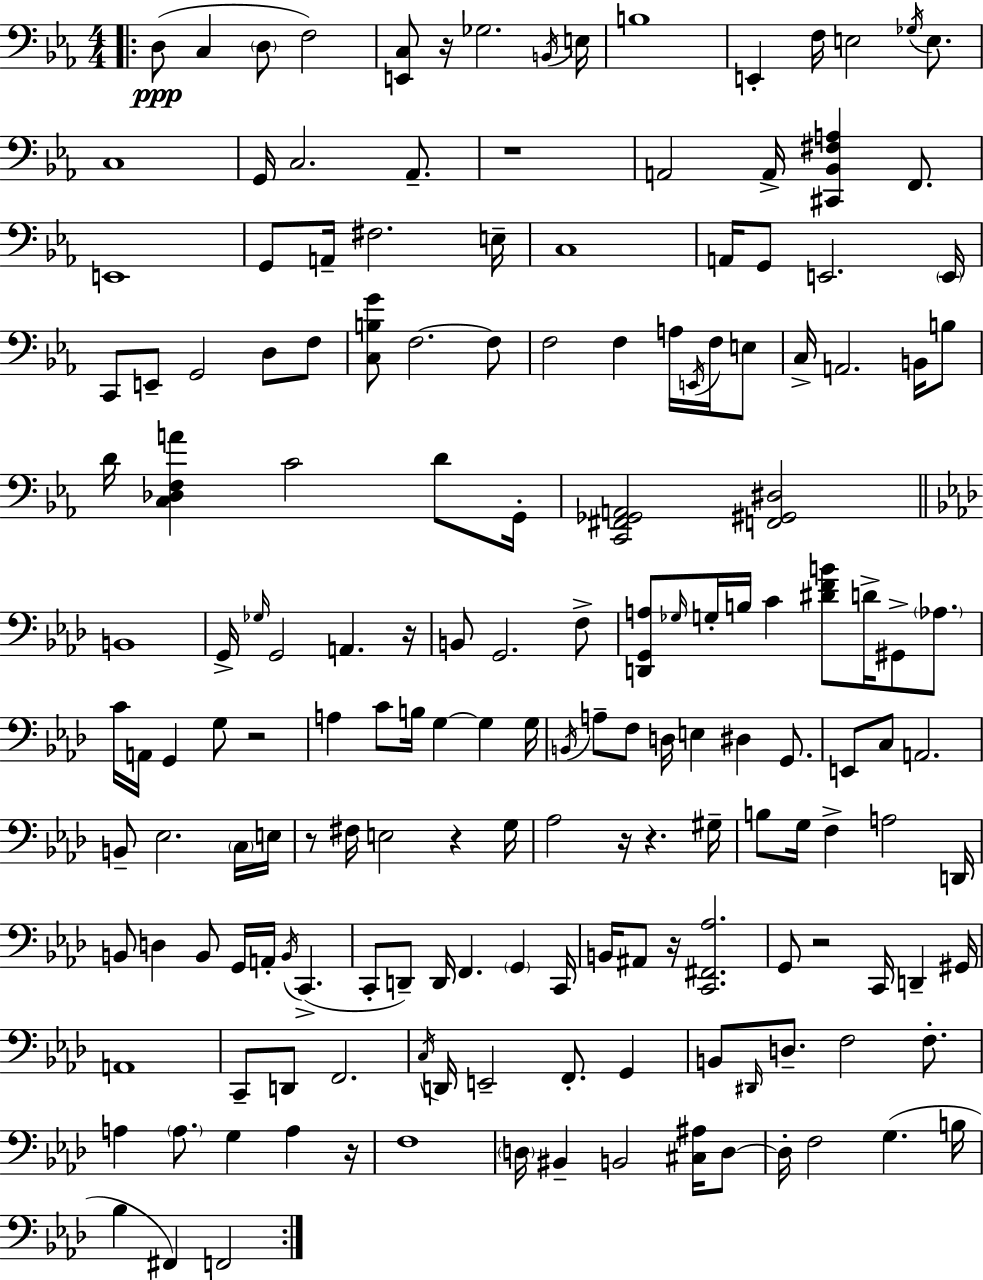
{
  \clef bass
  \numericTimeSignature
  \time 4/4
  \key c \minor
  \repeat volta 2 { \bar ".|:" d8(\ppp c4 \parenthesize d8 f2) | <e, c>8 r16 ges2. \acciaccatura { b,16 } e16 | b1 | e,4-. f16 e2 \acciaccatura { ges16 } e8. | \break c1 | g,16 c2. aes,8.-- | r1 | a,2 a,16-> <cis, bes, fis a>4 f,8. | \break e,1 | g,8 a,16-- fis2. e16-- | c1 | a,16 g,8 e,2. \parenthesize e,16 | \break c,8 e,8-- g,2 d8 f8 | <c b g'>8 f2.~ f8 | f2 f4 a16 \acciaccatura { e,16 } f16 e8 | c16-> a,2. b,16 b8 | \break d'16 <c des f a'>4 c'2 d'8 g,16-. | <c, fis, ges, a,>2 <f, gis, dis>2 | \bar "||" \break \key aes \major b,1 | g,16-> \grace { ges16 } g,2 a,4. r16 | b,8 g,2. f8-> | <d, g, a>8 \grace { ges16 } g16-. b16 c'4 <dis' f' b'>8 d'16-> gis,8-> \parenthesize aes8. | \break c'16 a,16 g,4 g8 r2 | a4 c'8 b16 g4~ g4 g16 | \acciaccatura { b,16 } a8-- f8 d16 e4 dis4 g,8. | e,8 c8 a,2. | \break b,8-- ees2. \parenthesize c16 e16 | r8 fis16 e2 r4 g16 | aes2 r16 r4. gis16-- | b8 g16 f4-> a2 d,16 | \break b,8 d4 b,8 g,16 a,16-. \acciaccatura { b,16 }( c,4.-> | c,8-. d,8--) d,16 f,4. \parenthesize g,4 c,16 | b,16 ais,8 r16 <c, fis, aes>2. | g,8 r2 c,16 d,4-- gis,16 | \break a,1 | c,8-- d,8 f,2. | \acciaccatura { c16 } d,16 e,2-- f,8.-. g,4 | b,8 \grace { dis,16 } d8.-- f2 f8.-. | \break a4 \parenthesize a8. g4 a4 r16 | f1 | \parenthesize d16 bis,4-- b,2 <cis ais>16 d8~ | d16-. f2 g4.( b16 | \break bes4 fis,4) f,2 | }
}